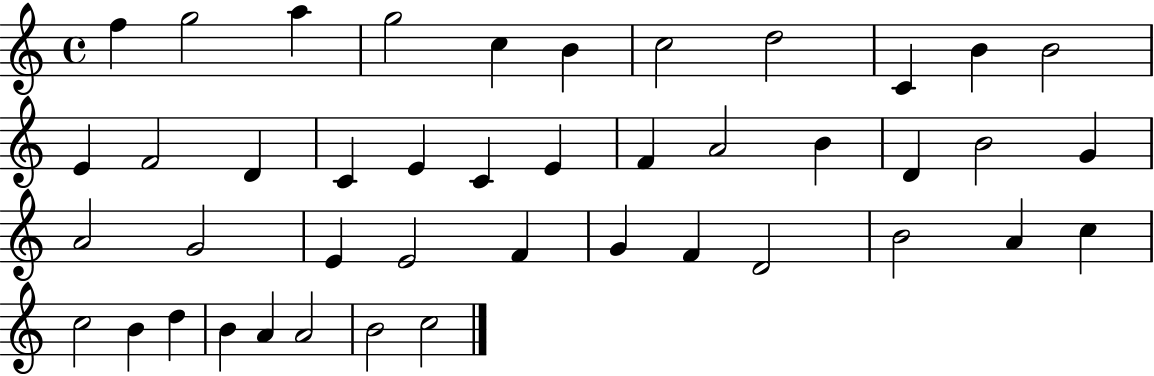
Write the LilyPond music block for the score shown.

{
  \clef treble
  \time 4/4
  \defaultTimeSignature
  \key c \major
  f''4 g''2 a''4 | g''2 c''4 b'4 | c''2 d''2 | c'4 b'4 b'2 | \break e'4 f'2 d'4 | c'4 e'4 c'4 e'4 | f'4 a'2 b'4 | d'4 b'2 g'4 | \break a'2 g'2 | e'4 e'2 f'4 | g'4 f'4 d'2 | b'2 a'4 c''4 | \break c''2 b'4 d''4 | b'4 a'4 a'2 | b'2 c''2 | \bar "|."
}